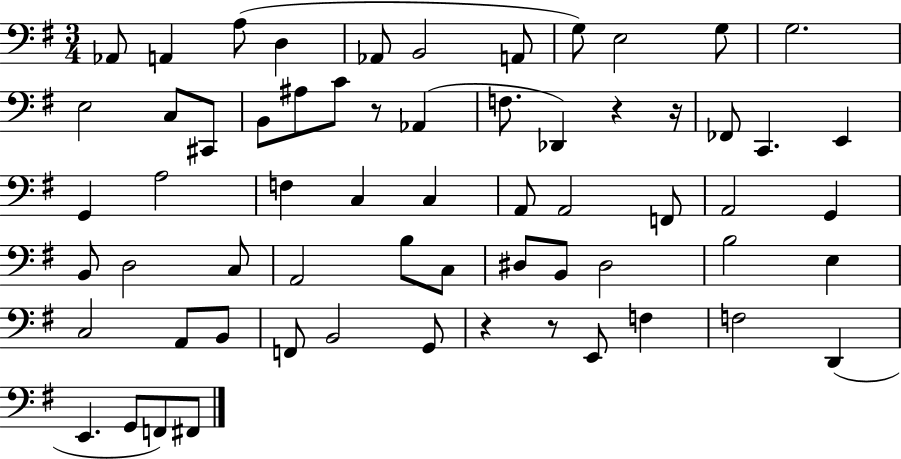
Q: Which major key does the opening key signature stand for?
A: G major